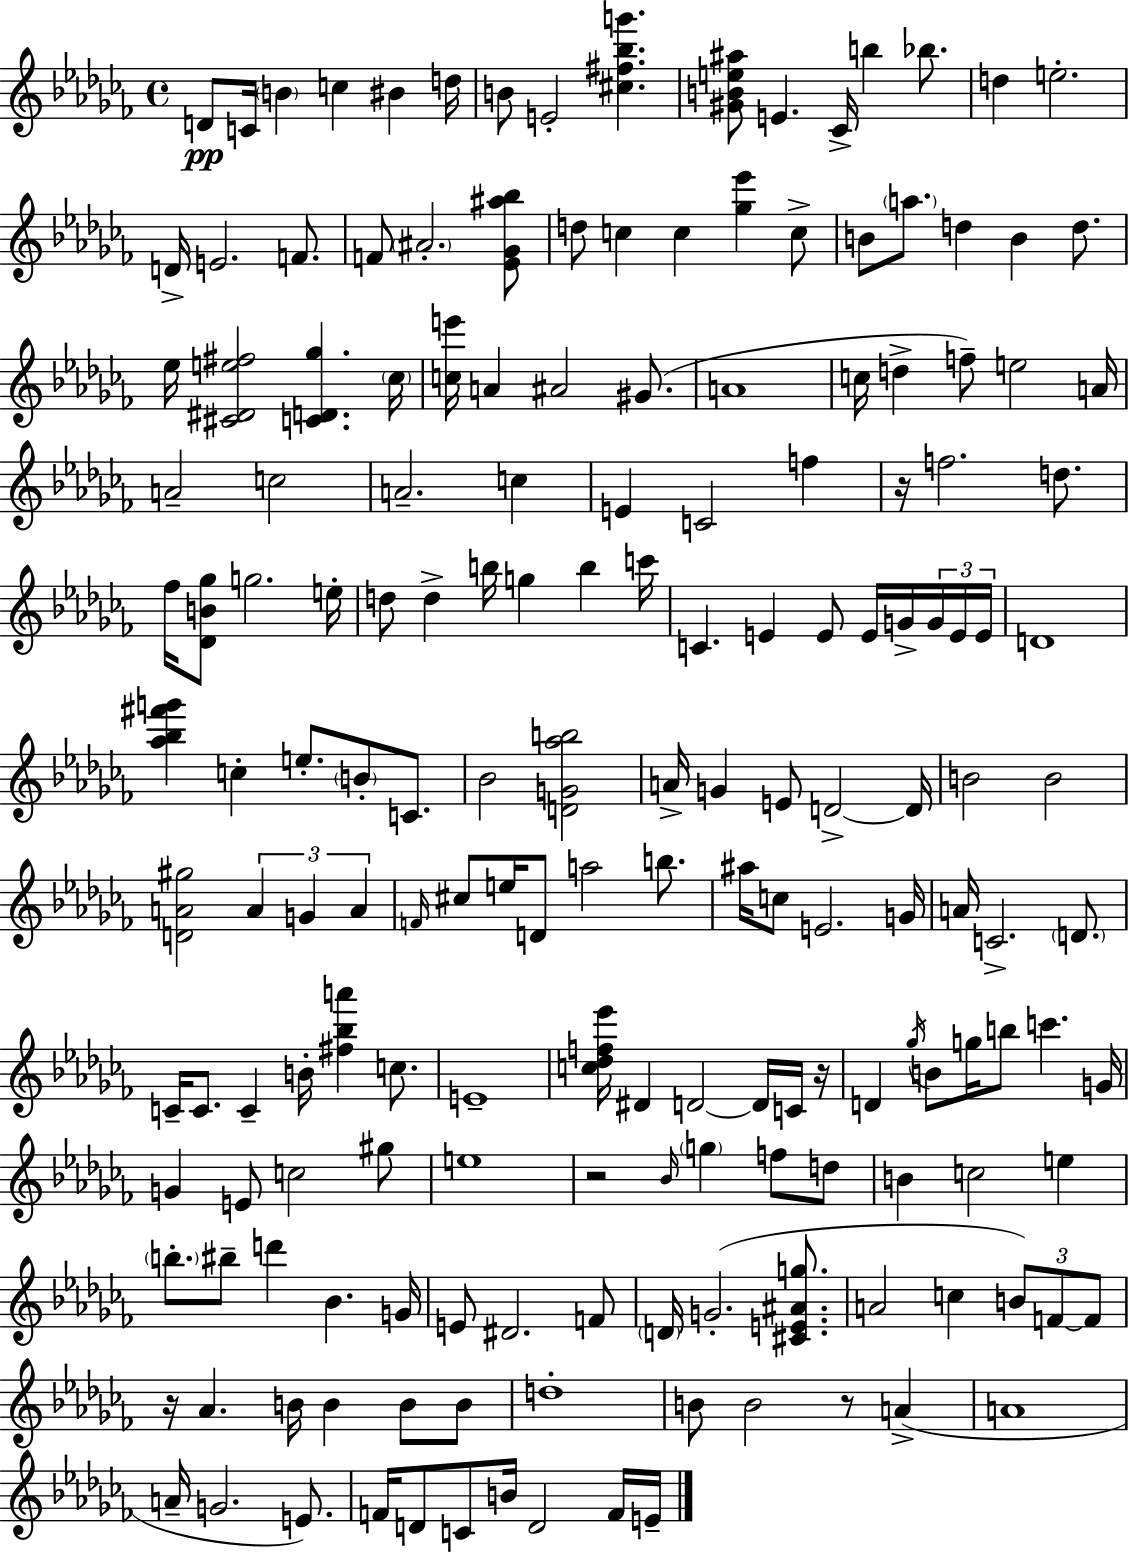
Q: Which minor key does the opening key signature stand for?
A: Ab minor